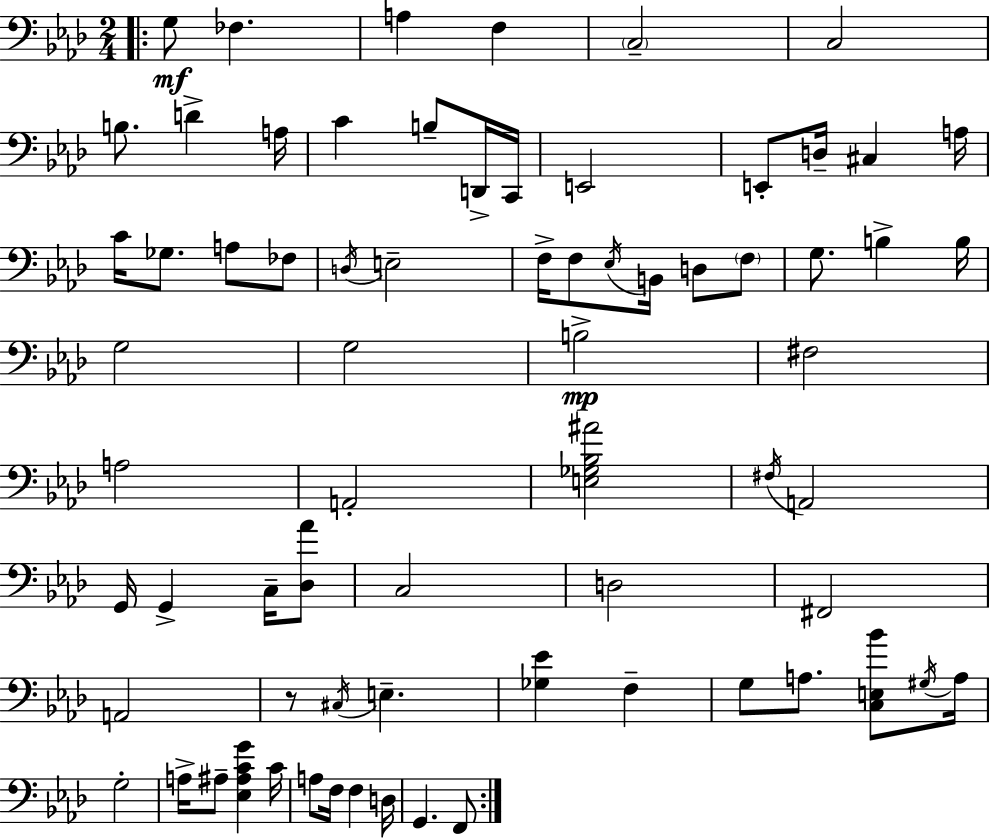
{
  \clef bass
  \numericTimeSignature
  \time 2/4
  \key aes \major
  \repeat volta 2 { \bar ".|:" g8\mf fes4. | a4 f4 | \parenthesize c2-- | c2 | \break b8. d'4-> a16 | c'4 b8-- d,16-> c,16 | e,2 | e,8-. d16-- cis4 a16 | \break c'16 ges8. a8 fes8 | \acciaccatura { d16 } e2-- | f16-> f8 \acciaccatura { ees16 } b,16 d8 \parenthesize f8 | g8. b4-> b16 | \break g2 | g2 | b2->\mp | fis2 | \break a2 | a,2-. | <e ges bes ais'>2 | \acciaccatura { fis16 } a,2 | \break g,16 g,4-> c16-- <des aes'>8 | c2 | d2 | fis,2 | \break a,2 | r8 \acciaccatura { cis16 } e4.-- | <ges ees'>4 f4-- | g8 a8. <c e bes'>8 \acciaccatura { gis16 } a16 | \break g2-. | a16-> ais8-- <ees ais c' g'>4 c'16 | a8 f16 f4 d16 | g,4. f,8 | \break }
}